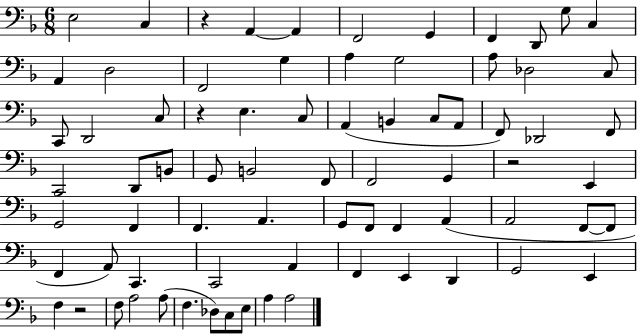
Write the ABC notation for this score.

X:1
T:
M:6/8
L:1/8
K:F clef=bass
E,4 C,2 | z2 A,,2- A,,2 | F,,4 G,,2 | F,,2 D,, G, C,2 |
A,,2 D,4 | F,,4 G,2 | A,2 G,4 | A, _D,4 C, |
C,, D,,4 C, | z2 E,3 C, | (A,,2 =B,,2 C, A,, | F,,) _D,,4 F,, |
C,,4 D,, =B,, | G,, =B,,4 F,, | F,,4 G,,2 | z4 E,,2 |
G,,4 F,,2 | F,,3 A,,3 | G,, F,, F,,2 (A,,2 | A,,4 F,,- F,, |
F,,2 A,,) C,,3 | C,,4 A,,2 | F,,2 E,,2 D,,2 | G,,4 E,,2 |
F,2 z4 | F, A,4 (A, | F,3 _D,) C, E, | A,2 A,4 |]